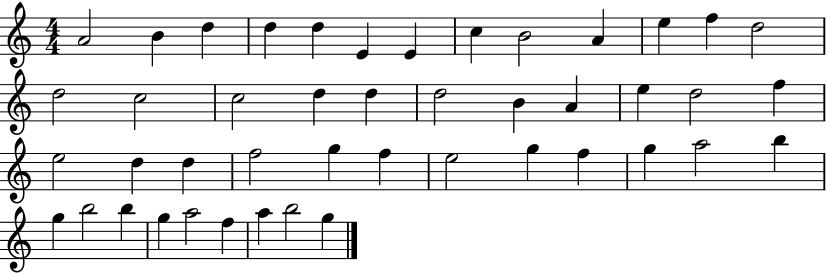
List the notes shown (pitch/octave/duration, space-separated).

A4/h B4/q D5/q D5/q D5/q E4/q E4/q C5/q B4/h A4/q E5/q F5/q D5/h D5/h C5/h C5/h D5/q D5/q D5/h B4/q A4/q E5/q D5/h F5/q E5/h D5/q D5/q F5/h G5/q F5/q E5/h G5/q F5/q G5/q A5/h B5/q G5/q B5/h B5/q G5/q A5/h F5/q A5/q B5/h G5/q